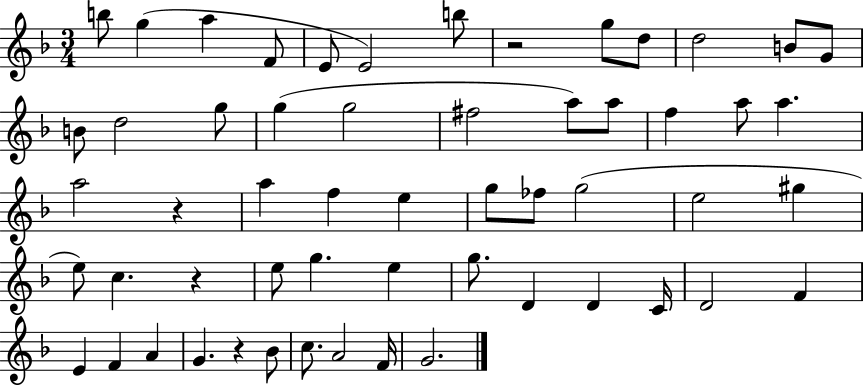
{
  \clef treble
  \numericTimeSignature
  \time 3/4
  \key f \major
  b''8 g''4( a''4 f'8 | e'8 e'2) b''8 | r2 g''8 d''8 | d''2 b'8 g'8 | \break b'8 d''2 g''8 | g''4( g''2 | fis''2 a''8) a''8 | f''4 a''8 a''4. | \break a''2 r4 | a''4 f''4 e''4 | g''8 fes''8 g''2( | e''2 gis''4 | \break e''8) c''4. r4 | e''8 g''4. e''4 | g''8. d'4 d'4 c'16 | d'2 f'4 | \break e'4 f'4 a'4 | g'4. r4 bes'8 | c''8. a'2 f'16 | g'2. | \break \bar "|."
}